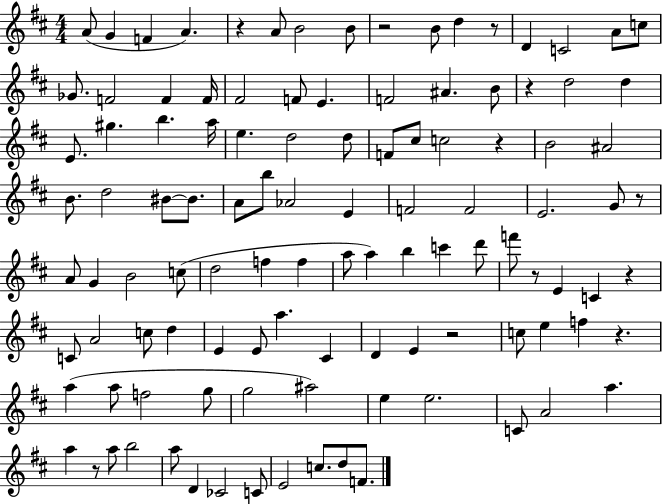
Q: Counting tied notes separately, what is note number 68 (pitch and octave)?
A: D5